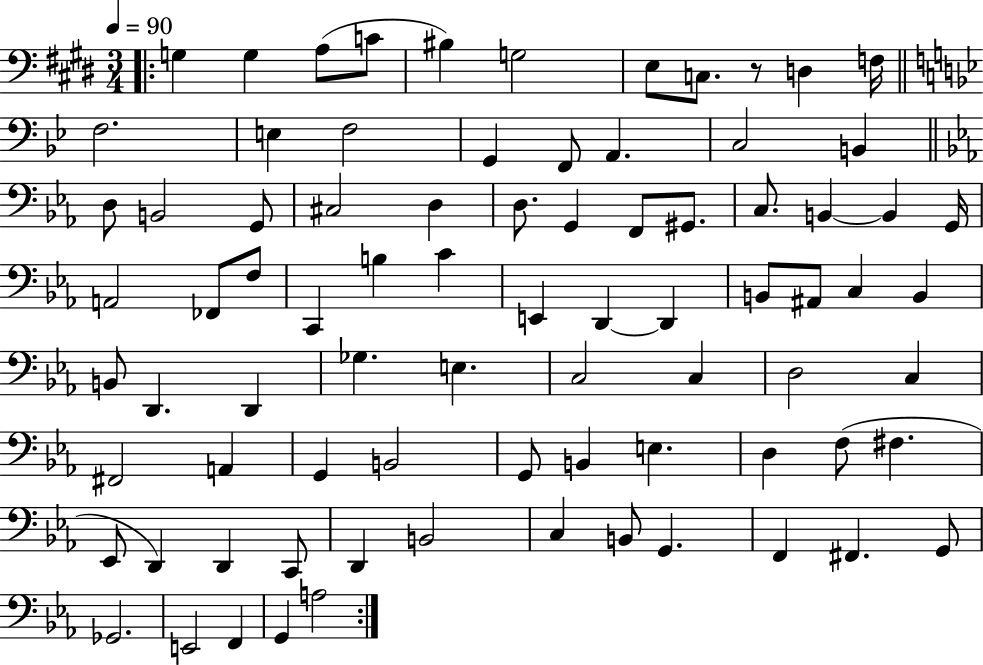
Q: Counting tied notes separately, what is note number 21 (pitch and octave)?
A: G2